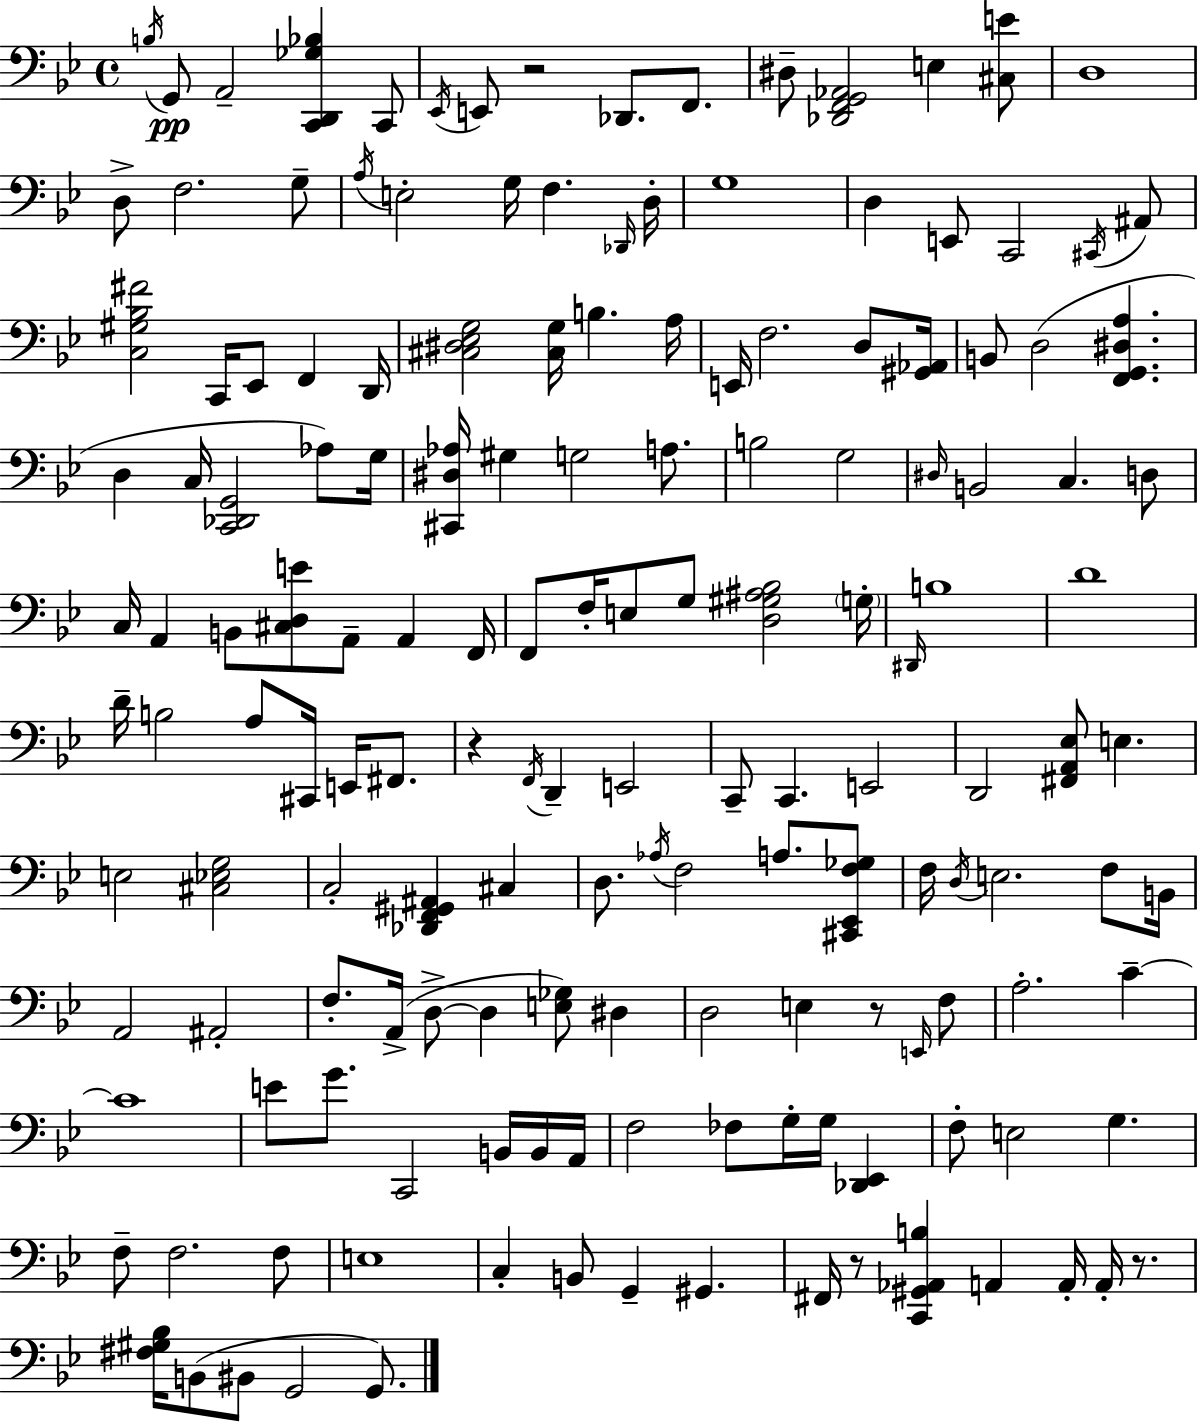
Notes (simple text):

{B3/s} G2/e A2/h [C2,D2,Gb3,Bb3]/q C2/e {Eb2/s} E2/e R/h Db2/e. F2/e. D#3/e [Db2,F2,G2,Ab2]/h E3/q [C#3,E4]/e D3/w D3/e F3/h. G3/e {A3/s} E3/h G3/s F3/q. {Db2/s} D3/s G3/w D3/q E2/e C2/h {C#2/s} A#2/e [C3,G#3,Bb3,F#4]/h C2/s Eb2/e F2/q D2/s [C#3,D#3,Eb3,G3]/h [C#3,G3]/s B3/q. A3/s E2/s F3/h. D3/e [G#2,Ab2]/s B2/e D3/h [F2,G2,D#3,A3]/q. D3/q C3/s [C2,Db2,G2]/h Ab3/e G3/s [C#2,D#3,Ab3]/s G#3/q G3/h A3/e. B3/h G3/h {D#3/s} B2/h C3/q. D3/e C3/s A2/q B2/e [C#3,D3,E4]/e A2/e A2/q F2/s F2/e F3/s E3/e G3/e [D3,G#3,A#3,Bb3]/h G3/s {D#2/s} B3/w D4/w D4/s B3/h A3/e C#2/s E2/s F#2/e. R/q {F2/s} D2/q E2/h C2/e C2/q. E2/h D2/h [F#2,A2,Eb3]/e E3/q. E3/h [C#3,Eb3,G3]/h C3/h [Db2,F2,G#2,A#2]/q C#3/q D3/e. {Ab3/s} F3/h A3/e. [C#2,Eb2,F3,Gb3]/e F3/s {D3/s} E3/h. F3/e B2/s A2/h A#2/h F3/e. A2/s D3/e D3/q [E3,Gb3]/e D#3/q D3/h E3/q R/e {E2/s} F3/e A3/h. C4/q C4/w E4/e G4/e. C2/h B2/s B2/s A2/s F3/h Fb3/e G3/s G3/s [Db2,Eb2]/q F3/e E3/h G3/q. F3/e F3/h. F3/e E3/w C3/q B2/e G2/q G#2/q. F#2/s R/e [C2,G#2,Ab2,B3]/q A2/q A2/s A2/s R/e. [F#3,G#3,Bb3]/s B2/e B#2/e G2/h G2/e.